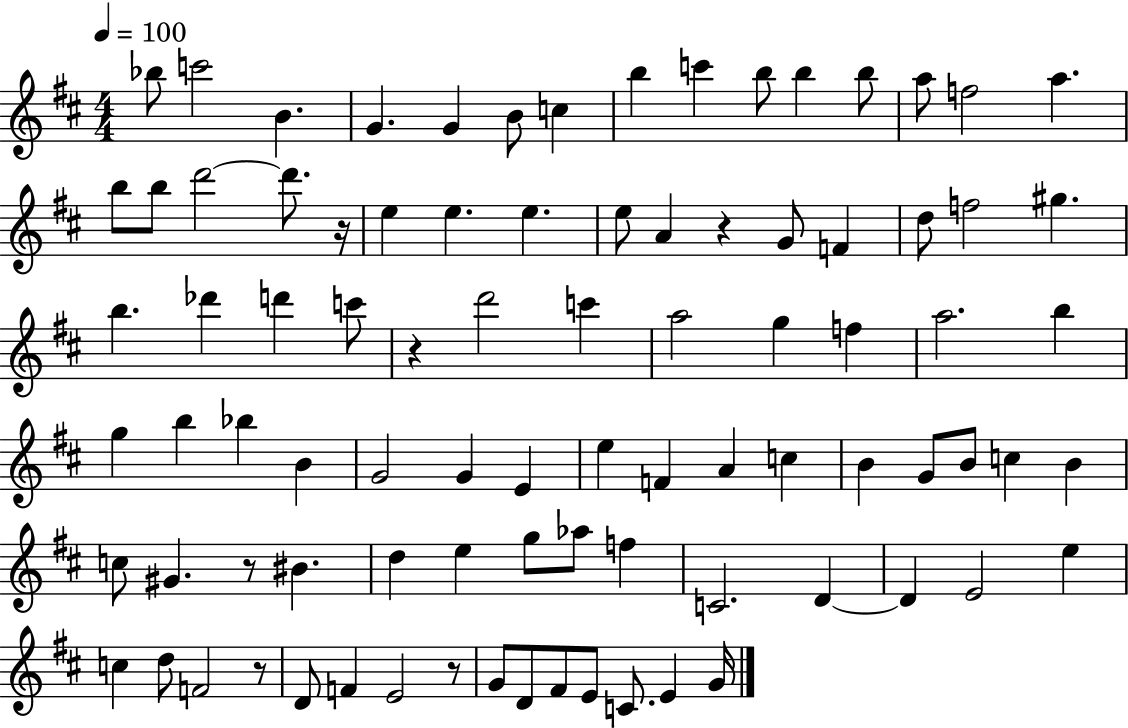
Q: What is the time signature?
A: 4/4